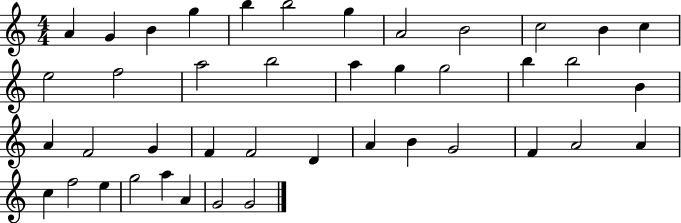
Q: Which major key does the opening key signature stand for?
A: C major